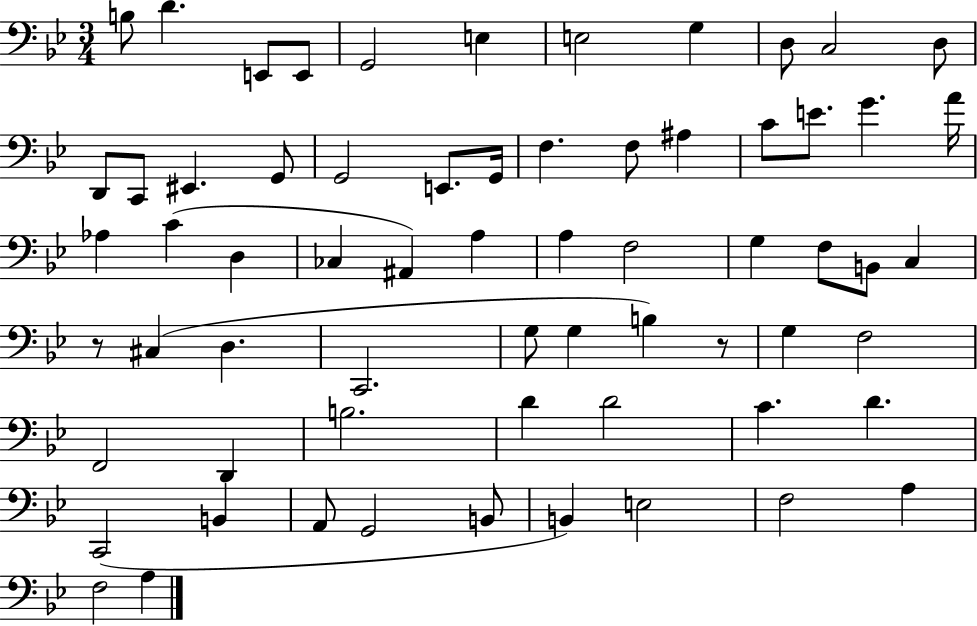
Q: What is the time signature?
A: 3/4